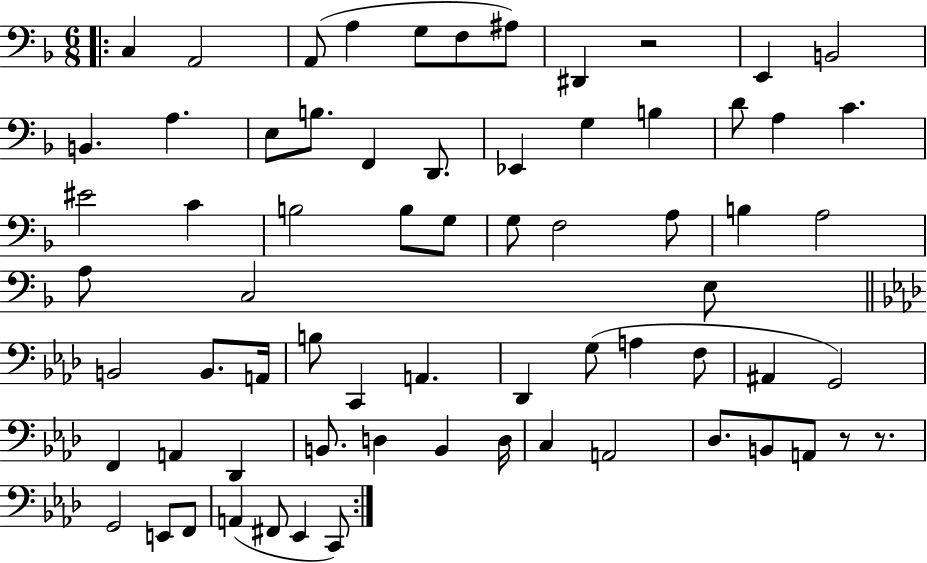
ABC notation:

X:1
T:
M:6/8
L:1/8
K:F clef=bass
|: C,2 A,,4 | (A,, A,2 G, F, ^A,) | ^D,,2 z4 | E,,2 =B,,4 |
=B,,3 A,3 | E, =B,3/2 F,,2 D,,3/2 | _E,,2 G,2 =B,2 | D A,2 C3 |
^E4 C2 | =B,4 =B, G, | G, F,4 A, | =B,2 A,4 |
A, C,4 E, ||
K:Fm clef=bass
=B,,4 =B,,3/2 =A,,/2 | =B, C,,2 =A,,3 | D,,2 (G, =A,2 F, | ^A,,2 G,,4) |
F,,2 =A,,2 D,,2 | =B,,3/2 =D,2 =B,,2 =D,/2 | C,2 =A,,4 | D,3/2 =B,, =A,, z z3/2 |
G,,4 =E,, F,, | (=A,,2 ^F,, E,,2 C,,) :|